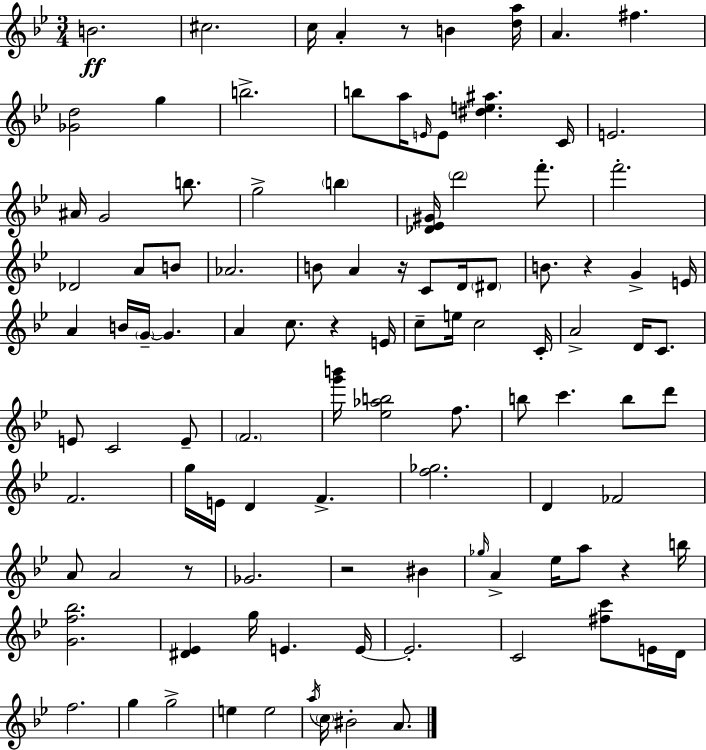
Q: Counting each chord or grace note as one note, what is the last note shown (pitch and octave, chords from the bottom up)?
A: A4